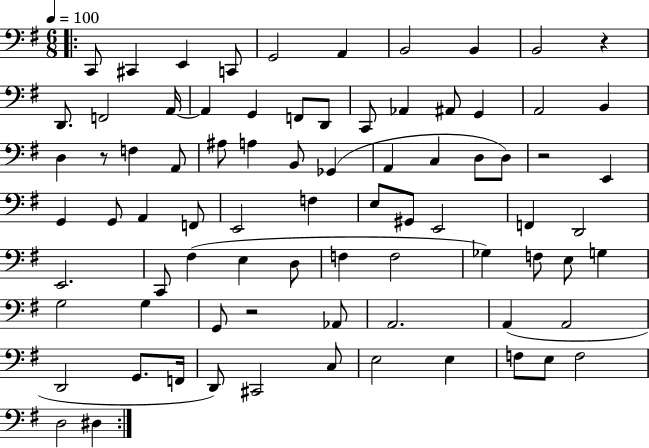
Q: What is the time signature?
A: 6/8